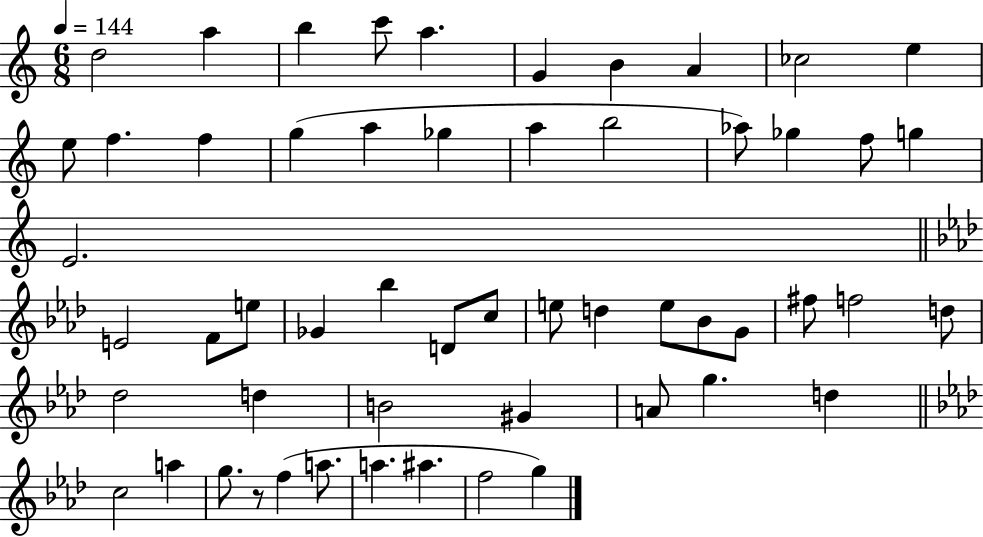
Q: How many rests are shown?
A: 1